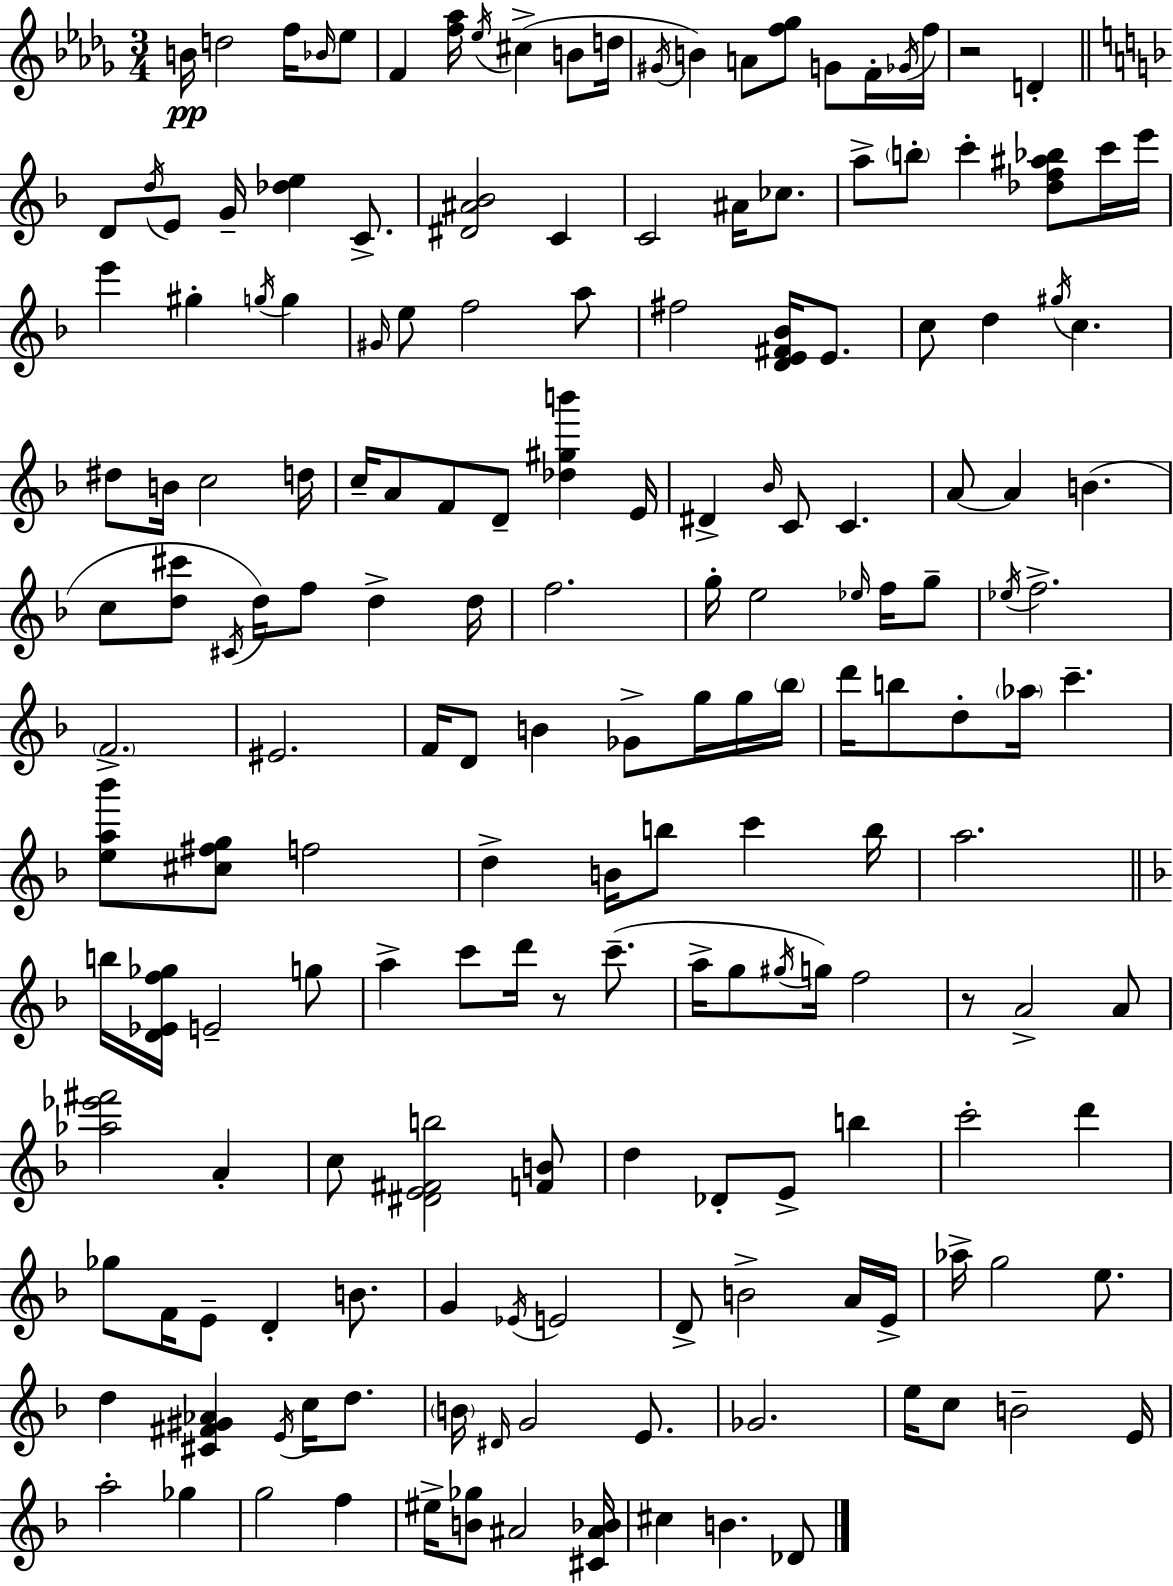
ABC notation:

X:1
T:
M:3/4
L:1/8
K:Bbm
!pp!=B/2 =d4 f/2 {_B/2} e | F2 [fa]/2 {/e/2} (!accent!^c2 =B =d/2 | {/^G/2} =B2) =A [f_g] =G .F/2 {/_G/2} f/2 | z4 .=D2 ||
K:F
D {/d/2} E !tenuto!G/2 [_de]2 !accent!C3/2 | [^D^AB]4 C2 | C4 ^A/2 _c3/2 | !accent!a .=b .c'2 [_df^a_b] c'/2 e'/2 |
e'2 .^g2 {/=g/2} =g2 | {^G/2} e f4 a | ^f4 [DE^FB]/2 E3/2 | c d2 {/^g/2} c3 |
^d =B/2 c4 =d/2 | !tenuto!c/2 A F !tenuto!D [_d^g=b']2 E/2 | !accent!^D2 {B/2} C C3 | A- A2 (=B3 |
c [d^c'] {/^C/2} d/2) f !accent!d2 d/2 | f6 | .g/2 e4 {_e/2} f/2 !tenuto!g | {/_e/2} !accent!f6 |
!accent!F6 | ^E6 | F/2 D =B2 !accent!_G =g/2 =g/2 _b/2 | d'/2 =b .d _a/2 !tenuto!c'3 |
[eab'] [^c^fg] =f4 | !accent!d2 =B/2 =b c'2 =b/2 | a6 ||
K:F
=b/2 [D_Ef_g]/2 !tenuto!=E4 =g | !accent!a2 c' d'/2 z (!tenuto!c'3/2 | !accent!a/2 g {/^g/2} =g/2) f4 | z !accent!A4 A |
[_a_e'^f']4 .=A2 | c [^DE^F=b]4 [=F=B] | d2 ._D !accent!E =b2 | .c'4 d'2 |
_g F/2 !tenuto!E .D2 =B3/2 | G2 {/_E/2} =E4 | !accent!D !accent!=B4 A/2 !accent!E/2 | !accent!_a/2 g4 e3/2 |
d2 [^C^F^G_A]2 {/E/2} =c/2 d3/2 | =B/2 {^D/2} G4 E3/2 | _G6 | e/2 c !tenuto!=B4 E/2 |
.a4 _g2 | g4 f2 | !accent!^e/2 [=B_g] ^A4 [^C^A_B]/2 | ^c2 =B3 _D |]